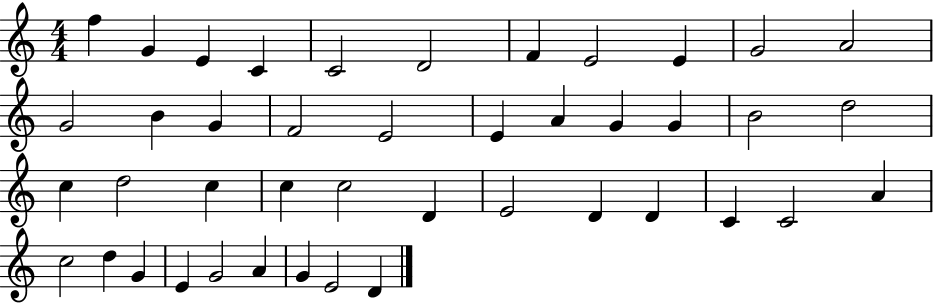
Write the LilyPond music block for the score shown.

{
  \clef treble
  \numericTimeSignature
  \time 4/4
  \key c \major
  f''4 g'4 e'4 c'4 | c'2 d'2 | f'4 e'2 e'4 | g'2 a'2 | \break g'2 b'4 g'4 | f'2 e'2 | e'4 a'4 g'4 g'4 | b'2 d''2 | \break c''4 d''2 c''4 | c''4 c''2 d'4 | e'2 d'4 d'4 | c'4 c'2 a'4 | \break c''2 d''4 g'4 | e'4 g'2 a'4 | g'4 e'2 d'4 | \bar "|."
}